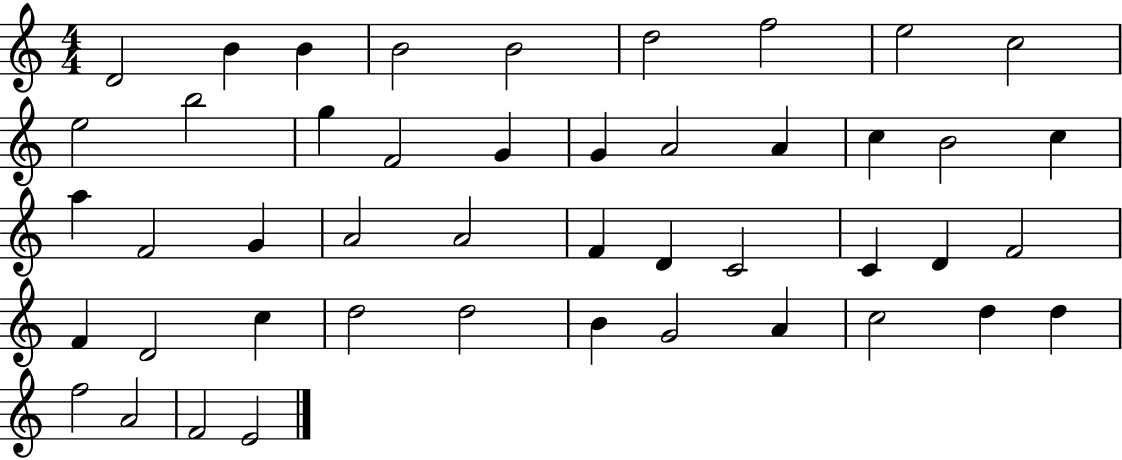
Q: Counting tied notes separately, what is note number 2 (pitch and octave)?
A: B4